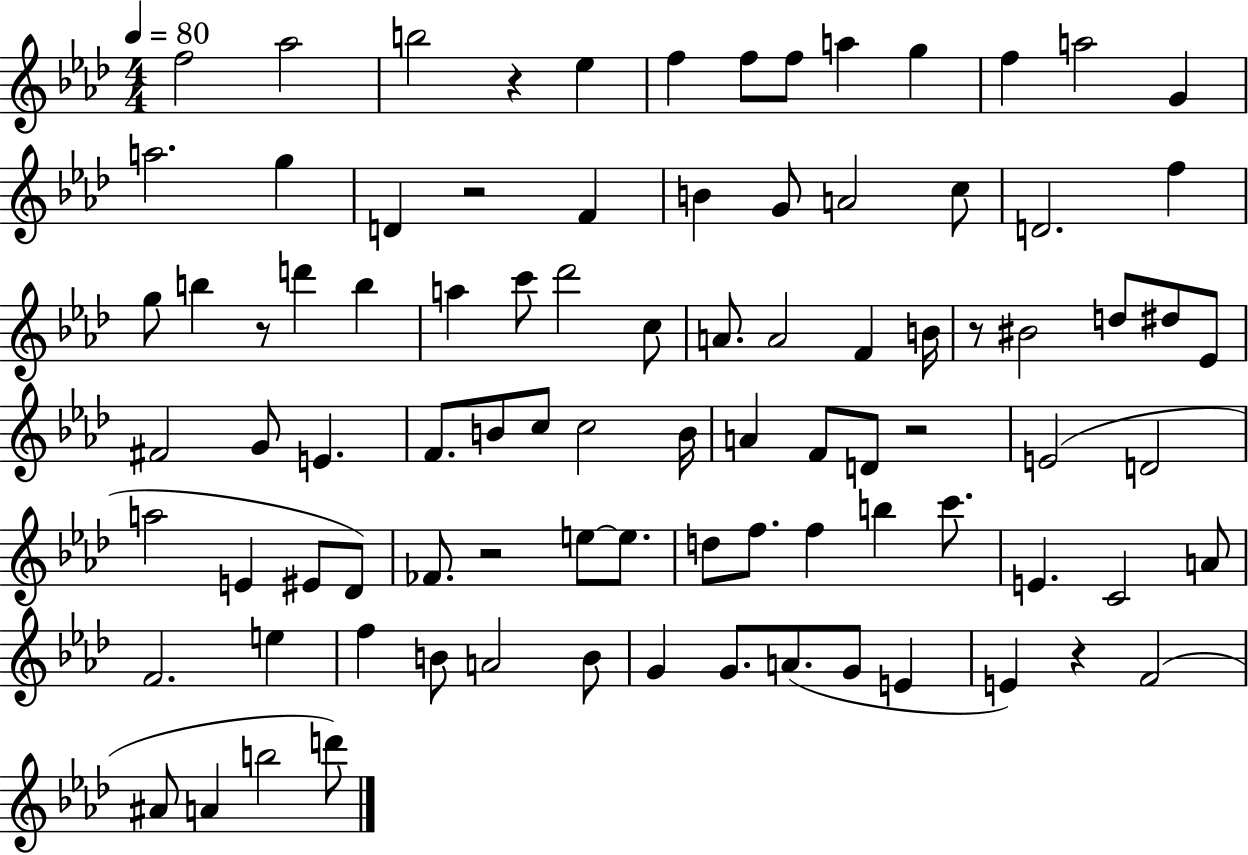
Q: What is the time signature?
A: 4/4